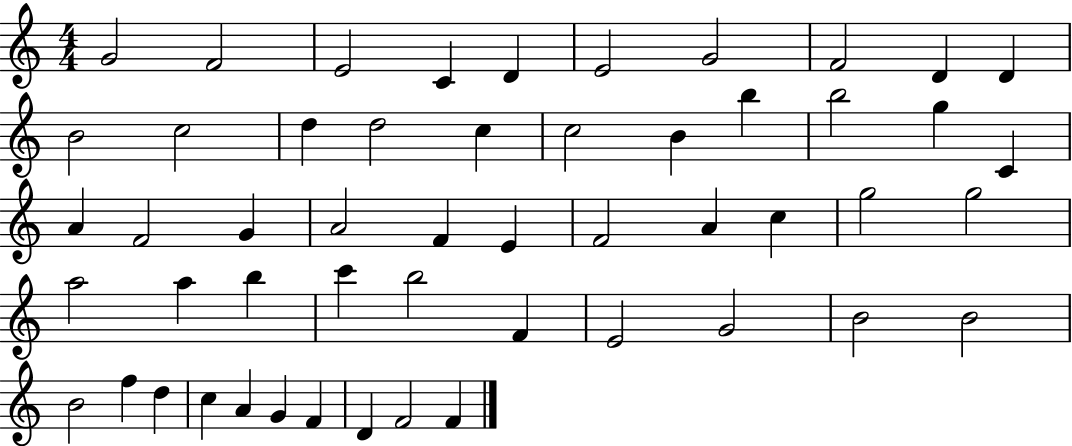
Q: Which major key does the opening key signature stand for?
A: C major